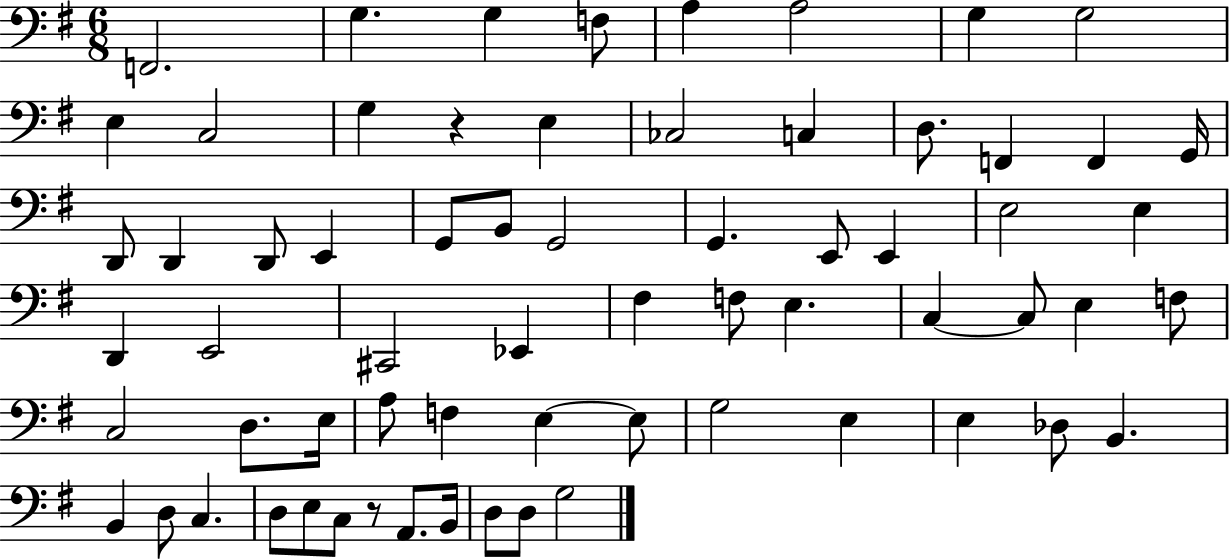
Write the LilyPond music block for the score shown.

{
  \clef bass
  \numericTimeSignature
  \time 6/8
  \key g \major
  f,2. | g4. g4 f8 | a4 a2 | g4 g2 | \break e4 c2 | g4 r4 e4 | ces2 c4 | d8. f,4 f,4 g,16 | \break d,8 d,4 d,8 e,4 | g,8 b,8 g,2 | g,4. e,8 e,4 | e2 e4 | \break d,4 e,2 | cis,2 ees,4 | fis4 f8 e4. | c4~ c8 e4 f8 | \break c2 d8. e16 | a8 f4 e4~ e8 | g2 e4 | e4 des8 b,4. | \break b,4 d8 c4. | d8 e8 c8 r8 a,8. b,16 | d8 d8 g2 | \bar "|."
}